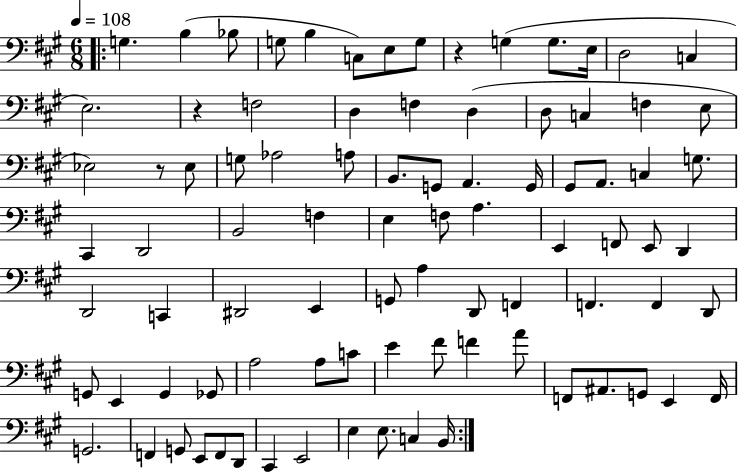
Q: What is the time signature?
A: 6/8